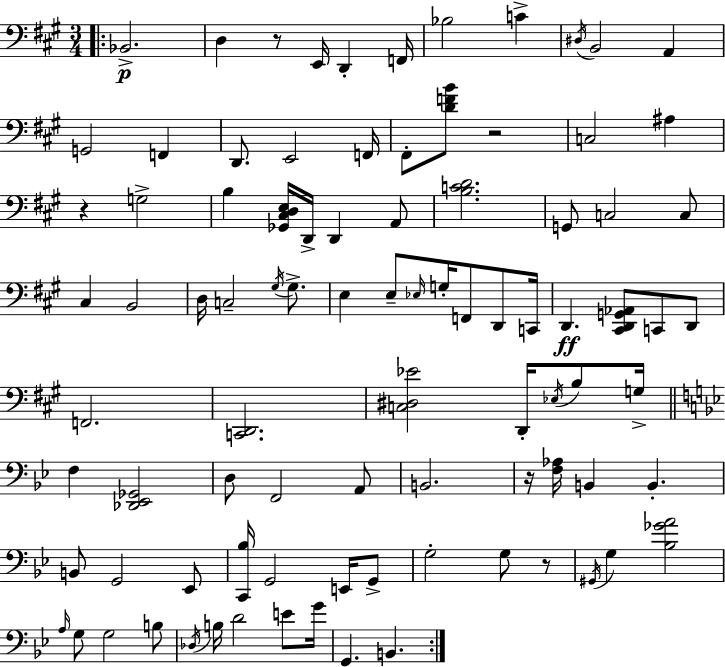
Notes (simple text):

Bb2/h. D3/q R/e E2/s D2/q F2/s Bb3/h C4/q {D#3/s} B2/h A2/q G2/h F2/q D2/e. E2/h F2/s F#2/e [D4,F4,B4]/e R/h C3/h A#3/q R/q G3/h B3/q [Gb2,C#3,D3,E3]/s D2/s D2/q A2/e [B3,C4,D4]/h. G2/e C3/h C3/e C#3/q B2/h D3/s C3/h {G#3/s} G#3/e. E3/q E3/e {Eb3/s} G3/s F2/e D2/e C2/s D2/q. [C#2,D2,G2,Ab2]/e C2/e D2/e F2/h. [C2,D2]/h. [C3,D#3,Eb4]/h D2/s {Eb3/s} B3/e G3/s F3/q [Db2,Eb2,Gb2]/h D3/e F2/h A2/e B2/h. R/s [F3,Ab3]/s B2/q B2/q. B2/e G2/h Eb2/e [C2,Bb3]/s G2/h E2/s G2/e G3/h G3/e R/e {G#2/s} G3/q [Bb3,Gb4,A4]/h {A3/s} G3/e G3/h B3/e {Db3/s} B3/s D4/h E4/e G4/s G2/q. B2/q.